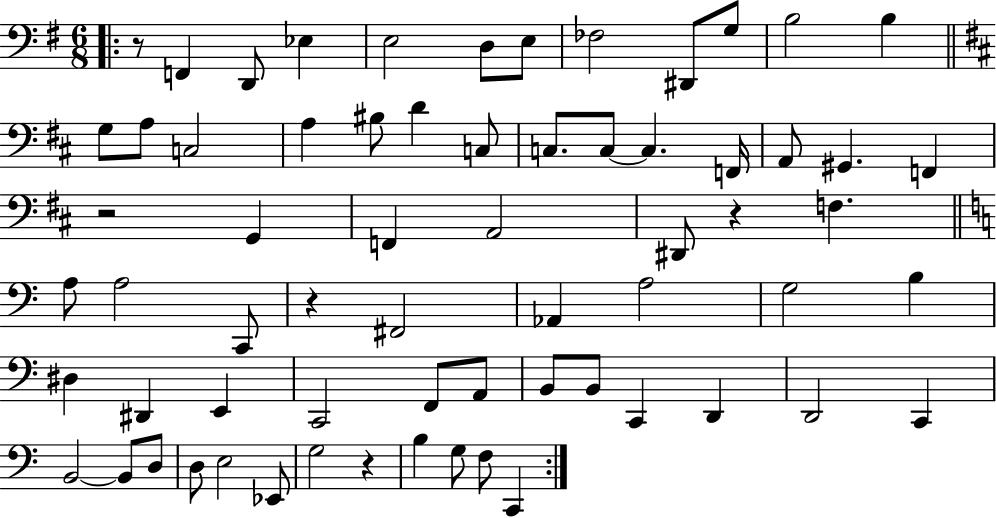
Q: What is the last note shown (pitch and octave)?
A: C2